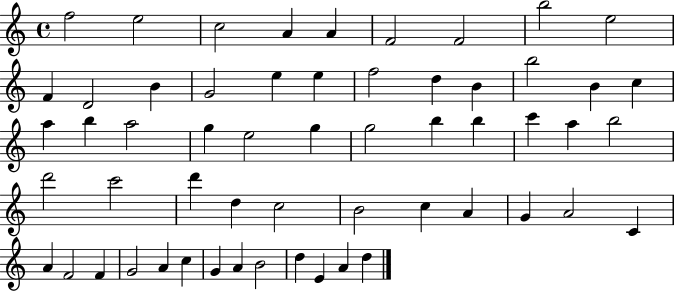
F5/h E5/h C5/h A4/q A4/q F4/h F4/h B5/h E5/h F4/q D4/h B4/q G4/h E5/q E5/q F5/h D5/q B4/q B5/h B4/q C5/q A5/q B5/q A5/h G5/q E5/h G5/q G5/h B5/q B5/q C6/q A5/q B5/h D6/h C6/h D6/q D5/q C5/h B4/h C5/q A4/q G4/q A4/h C4/q A4/q F4/h F4/q G4/h A4/q C5/q G4/q A4/q B4/h D5/q E4/q A4/q D5/q